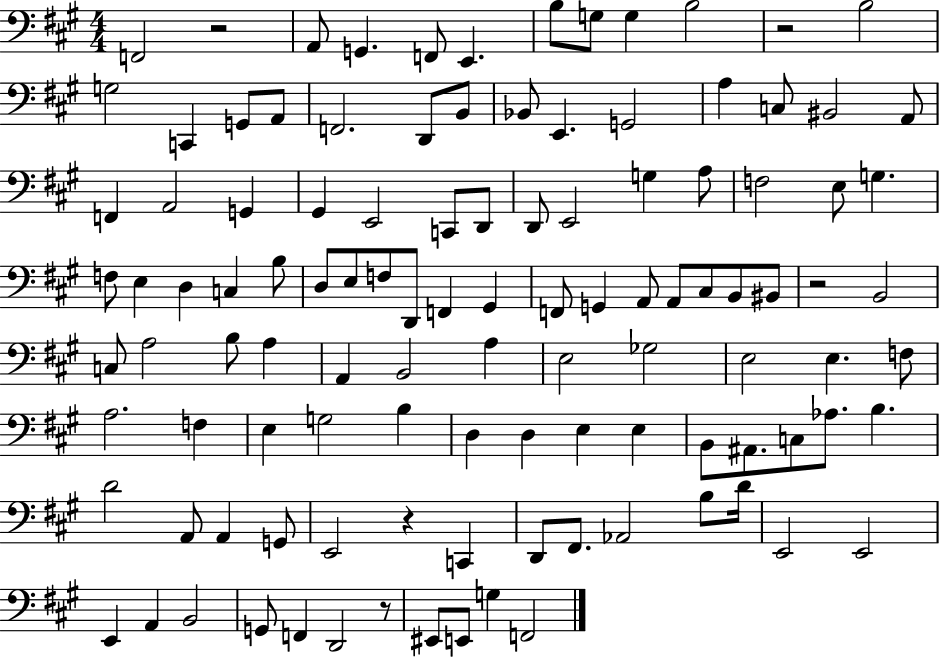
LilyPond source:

{
  \clef bass
  \numericTimeSignature
  \time 4/4
  \key a \major
  f,2 r2 | a,8 g,4. f,8 e,4. | b8 g8 g4 b2 | r2 b2 | \break g2 c,4 g,8 a,8 | f,2. d,8 b,8 | bes,8 e,4. g,2 | a4 c8 bis,2 a,8 | \break f,4 a,2 g,4 | gis,4 e,2 c,8 d,8 | d,8 e,2 g4 a8 | f2 e8 g4. | \break f8 e4 d4 c4 b8 | d8 e8 f8 d,8 f,4 gis,4 | f,8 g,4 a,8 a,8 cis8 b,8 bis,8 | r2 b,2 | \break c8 a2 b8 a4 | a,4 b,2 a4 | e2 ges2 | e2 e4. f8 | \break a2. f4 | e4 g2 b4 | d4 d4 e4 e4 | b,8 ais,8. c8 aes8. b4. | \break d'2 a,8 a,4 g,8 | e,2 r4 c,4 | d,8 fis,8. aes,2 b8 d'16 | e,2 e,2 | \break e,4 a,4 b,2 | g,8 f,4 d,2 r8 | eis,8 e,8 g4 f,2 | \bar "|."
}